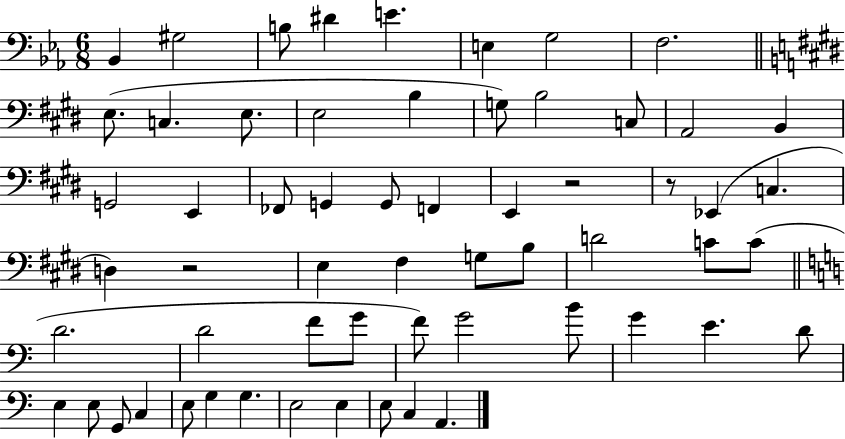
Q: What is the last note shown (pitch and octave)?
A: A2